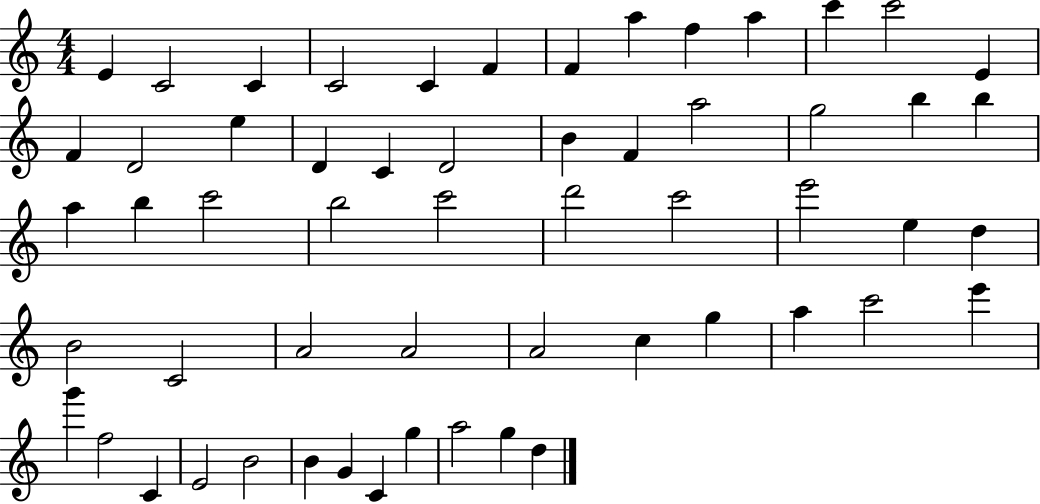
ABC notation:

X:1
T:
M:4/4
L:1/8
K:C
E2 C4 C2 | C4 C2 F2 | F2 a2 f2 a2 | c'2 c'4 E2 |
F2 D4 e2 | D2 C2 D4 | B2 F2 a4 | g4 b2 b2 |
a2 b2 c'4 | b4 c'4 | d'4 c'4 | e'4 e2 d2 |
B4 C4 | A4 A4 | A4 c2 g2 | a2 c'4 e'2 |
g'2 f4 C2 | E4 B4 | B2 G2 C2 g2 | a4 g2 d2 |]